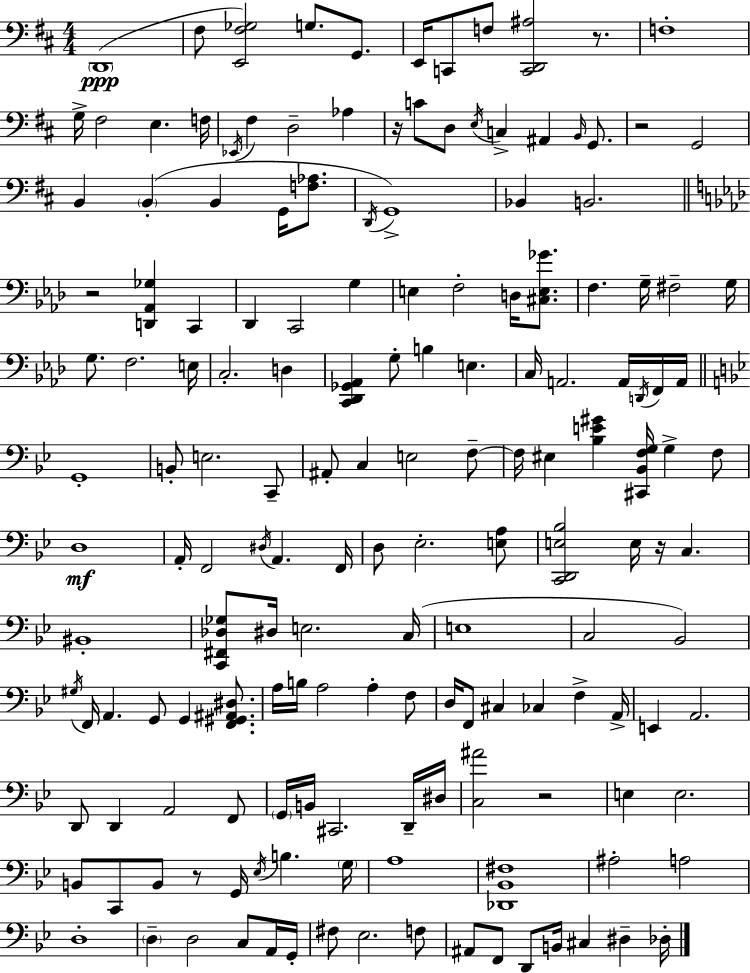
D2/w F#3/e [E2,F#3,Gb3]/h G3/e. G2/e. E2/s C2/e F3/e [C2,D2,A#3]/h R/e. F3/w G3/s F#3/h E3/q. F3/s {Eb2/s} F#3/q D3/h Ab3/q R/s C4/e D3/e {E3/s} C3/q A#2/q {B2/s} G2/e. R/h G2/h B2/q B2/q B2/q G2/s [F3,Ab3]/e. {D2/s} G2/w Bb2/q B2/h. R/h [D2,Ab2,Gb3]/q C2/q Db2/q C2/h G3/q E3/q F3/h D3/s [C#3,E3,Gb4]/e. F3/q. G3/s F#3/h G3/s G3/e. F3/h. E3/s C3/h. D3/q [C2,Db2,Gb2,Ab2]/q G3/e B3/q E3/q. C3/s A2/h. A2/s {D2/s} F2/s A2/s G2/w B2/e E3/h. C2/e A#2/e C3/q E3/h F3/e F3/s E#3/q [Bb3,E4,G#4]/q [C#2,Bb2,F3,G3]/s G3/q F3/e D3/w A2/s F2/h {D#3/s} A2/q. F2/s D3/e Eb3/h. [E3,A3]/e [C2,D2,E3,Bb3]/h E3/s R/s C3/q. B#2/w [C2,F#2,Db3,Gb3]/e D#3/s E3/h. C3/s E3/w C3/h Bb2/h {G#3/s} F2/s A2/q. G2/e G2/q [F2,G#2,A#2,D#3]/e. A3/s B3/s A3/h A3/q F3/e D3/s F2/e C#3/q Cb3/q F3/q A2/s E2/q A2/h. D2/e D2/q A2/h F2/e G2/s B2/s C#2/h. D2/s D#3/s [C3,A#4]/h R/h E3/q E3/h. B2/e C2/e B2/e R/e G2/s {Eb3/s} B3/q. G3/s A3/w [Db2,Bb2,F#3]/w A#3/h A3/h D3/w D3/q D3/h C3/e A2/s G2/s F#3/e Eb3/h. F3/e A#2/e F2/e D2/e B2/s C#3/q D#3/q Db3/s